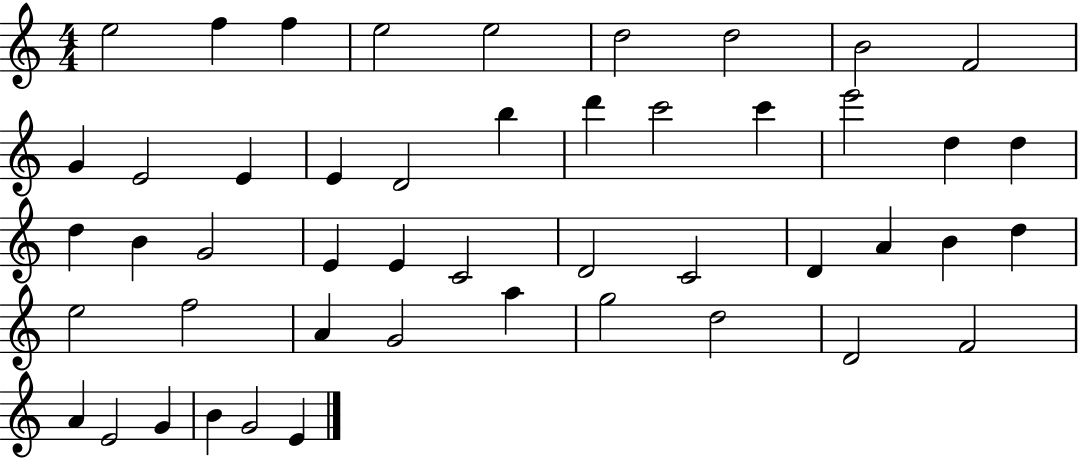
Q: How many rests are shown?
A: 0